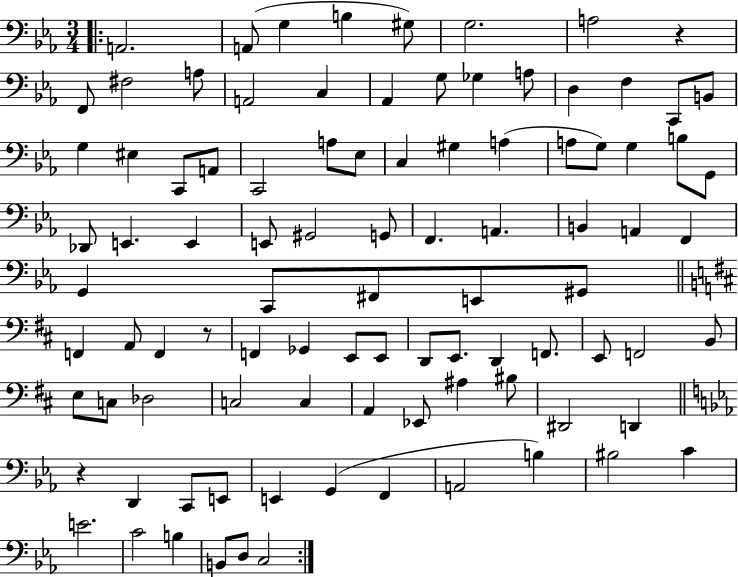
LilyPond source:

{
  \clef bass
  \numericTimeSignature
  \time 3/4
  \key ees \major
  \repeat volta 2 { \bar ".|:" a,2. | a,8( g4 b4 gis8) | g2. | a2 r4 | \break f,8 fis2 a8 | a,2 c4 | aes,4 g8 ges4 a8 | d4 f4 c,8 b,8 | \break g4 eis4 c,8 a,8 | c,2 a8 ees8 | c4 gis4 a4( | a8 g8) g4 b8 g,8 | \break des,8 e,4. e,4 | e,8 gis,2 g,8 | f,4. a,4. | b,4 a,4 f,4 | \break g,4 c,8 fis,8 e,8 gis,8 | \bar "||" \break \key d \major f,4 a,8 f,4 r8 | f,4 ges,4 e,8 e,8 | d,8 e,8. d,4 f,8. | e,8 f,2 b,8 | \break e8 c8 des2 | c2 c4 | a,4 ees,8 ais4 bis8 | dis,2 d,4 | \break \bar "||" \break \key ees \major r4 d,4 c,8 e,8 | e,4 g,4( f,4 | a,2 b4) | bis2 c'4 | \break e'2. | c'2 b4 | b,8 d8 c2 | }
}